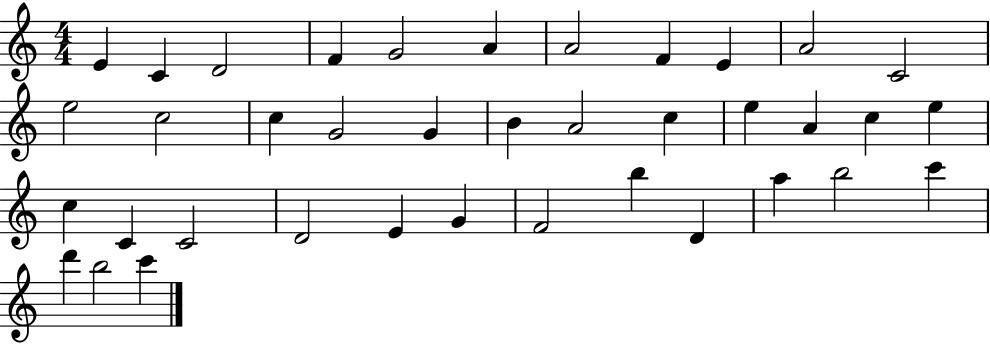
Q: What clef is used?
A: treble